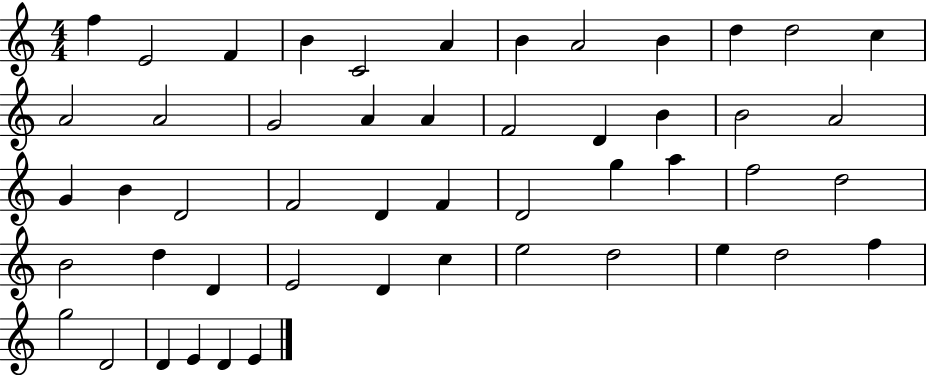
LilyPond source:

{
  \clef treble
  \numericTimeSignature
  \time 4/4
  \key c \major
  f''4 e'2 f'4 | b'4 c'2 a'4 | b'4 a'2 b'4 | d''4 d''2 c''4 | \break a'2 a'2 | g'2 a'4 a'4 | f'2 d'4 b'4 | b'2 a'2 | \break g'4 b'4 d'2 | f'2 d'4 f'4 | d'2 g''4 a''4 | f''2 d''2 | \break b'2 d''4 d'4 | e'2 d'4 c''4 | e''2 d''2 | e''4 d''2 f''4 | \break g''2 d'2 | d'4 e'4 d'4 e'4 | \bar "|."
}